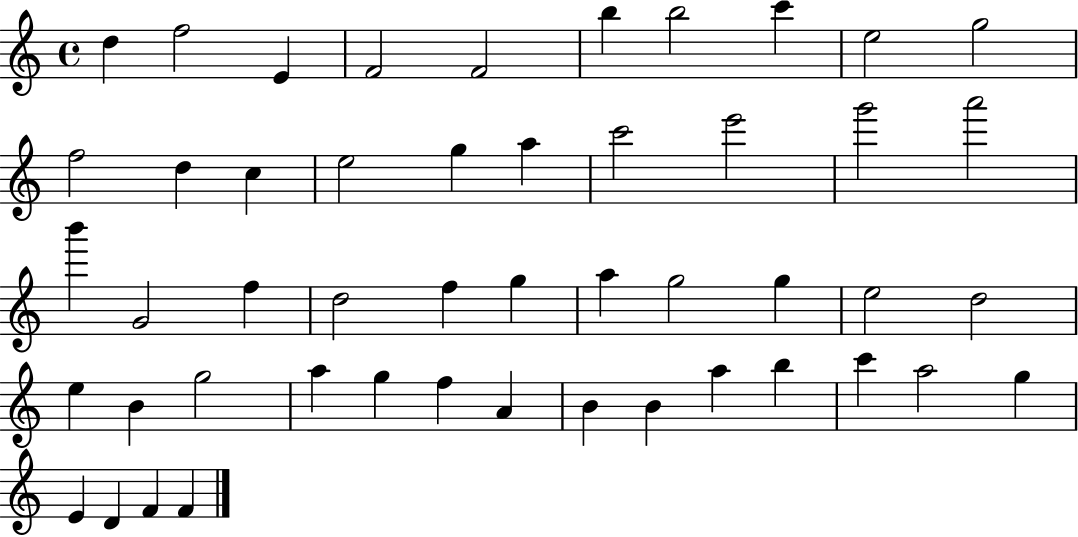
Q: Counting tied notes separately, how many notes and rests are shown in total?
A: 49